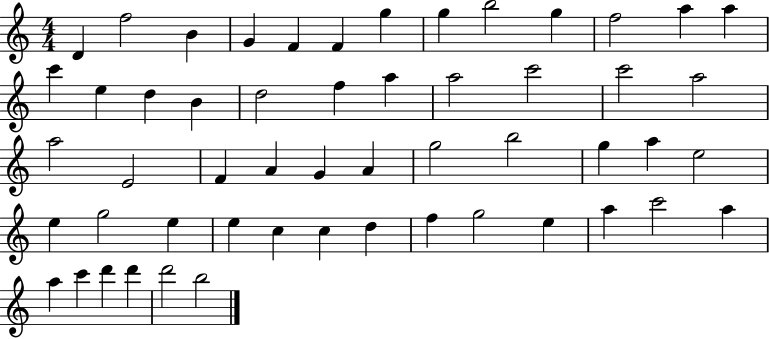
{
  \clef treble
  \numericTimeSignature
  \time 4/4
  \key c \major
  d'4 f''2 b'4 | g'4 f'4 f'4 g''4 | g''4 b''2 g''4 | f''2 a''4 a''4 | \break c'''4 e''4 d''4 b'4 | d''2 f''4 a''4 | a''2 c'''2 | c'''2 a''2 | \break a''2 e'2 | f'4 a'4 g'4 a'4 | g''2 b''2 | g''4 a''4 e''2 | \break e''4 g''2 e''4 | e''4 c''4 c''4 d''4 | f''4 g''2 e''4 | a''4 c'''2 a''4 | \break a''4 c'''4 d'''4 d'''4 | d'''2 b''2 | \bar "|."
}